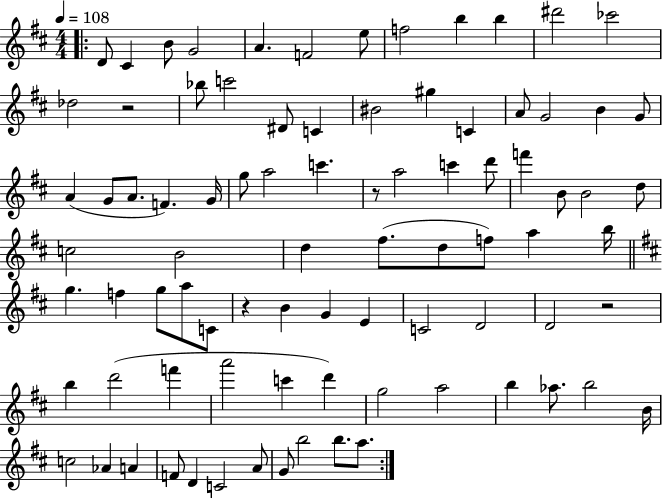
{
  \clef treble
  \numericTimeSignature
  \time 4/4
  \key d \major
  \tempo 4 = 108
  \repeat volta 2 { \bar ".|:" d'8 cis'4 b'8 g'2 | a'4. f'2 e''8 | f''2 b''4 b''4 | dis'''2 ces'''2 | \break des''2 r2 | bes''8 c'''2 dis'8 c'4 | bis'2 gis''4 c'4 | a'8 g'2 b'4 g'8 | \break a'4( g'8 a'8. f'4.) g'16 | g''8 a''2 c'''4. | r8 a''2 c'''4 d'''8 | f'''4 b'8 b'2 d''8 | \break c''2 b'2 | d''4 fis''8.( d''8 f''8) a''4 b''16 | \bar "||" \break \key d \major g''4. f''4 g''8 a''8 c'8 | r4 b'4 g'4 e'4 | c'2 d'2 | d'2 r2 | \break b''4 d'''2( f'''4 | a'''2 c'''4 d'''4) | g''2 a''2 | b''4 aes''8. b''2 b'16 | \break c''2 aes'4 a'4 | f'8 d'4 c'2 a'8 | g'8 b''2 b''8. a''8. | }
}